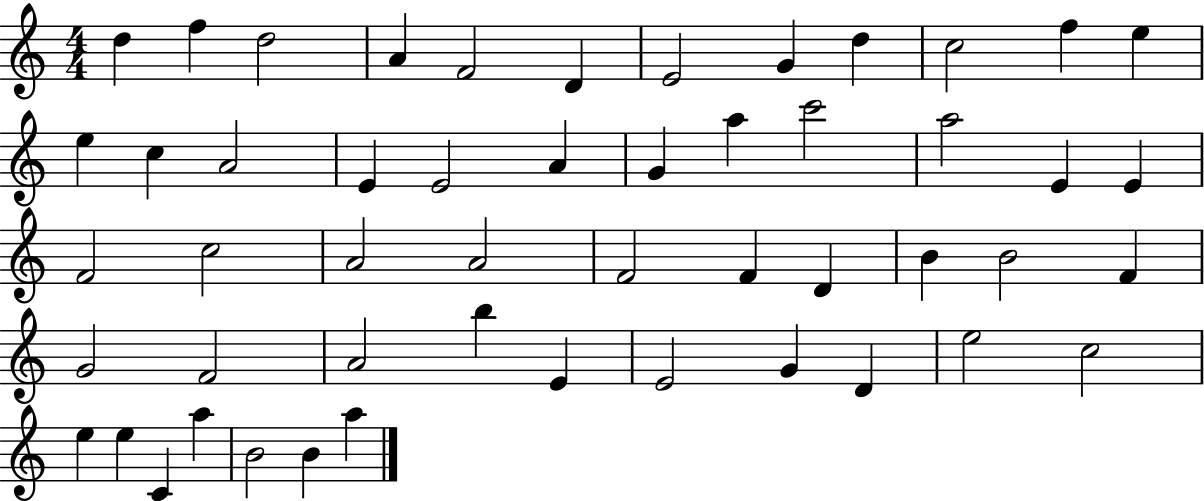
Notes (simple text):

D5/q F5/q D5/h A4/q F4/h D4/q E4/h G4/q D5/q C5/h F5/q E5/q E5/q C5/q A4/h E4/q E4/h A4/q G4/q A5/q C6/h A5/h E4/q E4/q F4/h C5/h A4/h A4/h F4/h F4/q D4/q B4/q B4/h F4/q G4/h F4/h A4/h B5/q E4/q E4/h G4/q D4/q E5/h C5/h E5/q E5/q C4/q A5/q B4/h B4/q A5/q